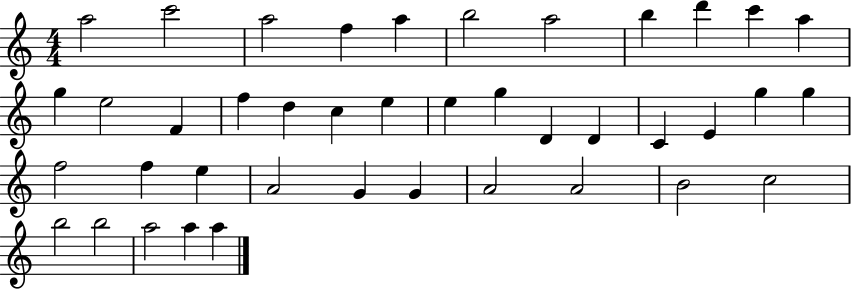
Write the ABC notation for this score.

X:1
T:
M:4/4
L:1/8
K:C
a4 c'4 | a4 f2 a2 | b4 a4 | b2 d'2 c'2 a2 |
g2 e4 F2 | f2 d2 c2 e2 | e2 g2 D2 D2 | C2 E2 g2 g2 |
f4 f2 e2 | A4 G2 G2 | A4 A4 | B4 c4 |
b4 b4 | a4 a2 a2 |]